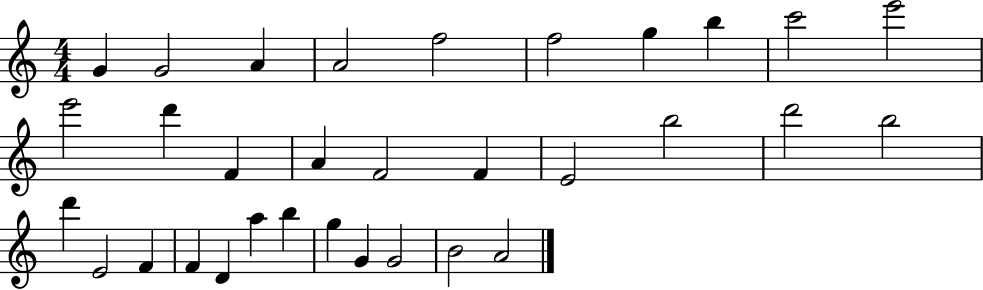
G4/q G4/h A4/q A4/h F5/h F5/h G5/q B5/q C6/h E6/h E6/h D6/q F4/q A4/q F4/h F4/q E4/h B5/h D6/h B5/h D6/q E4/h F4/q F4/q D4/q A5/q B5/q G5/q G4/q G4/h B4/h A4/h